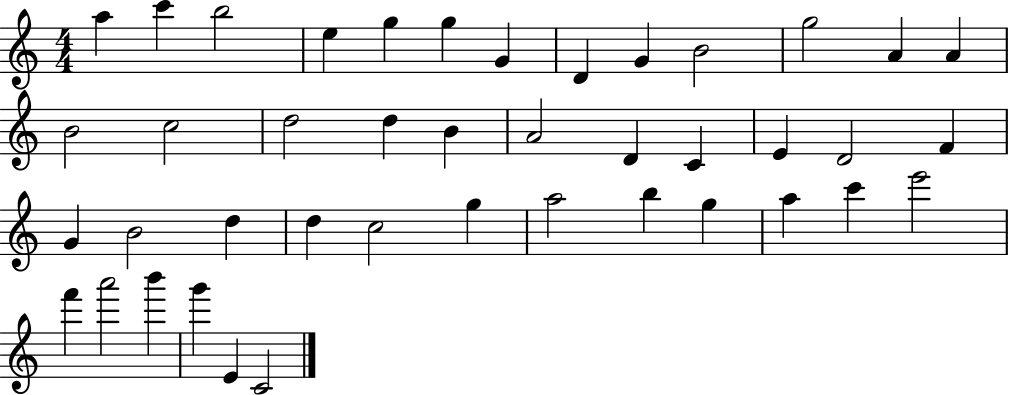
A5/q C6/q B5/h E5/q G5/q G5/q G4/q D4/q G4/q B4/h G5/h A4/q A4/q B4/h C5/h D5/h D5/q B4/q A4/h D4/q C4/q E4/q D4/h F4/q G4/q B4/h D5/q D5/q C5/h G5/q A5/h B5/q G5/q A5/q C6/q E6/h F6/q A6/h B6/q G6/q E4/q C4/h